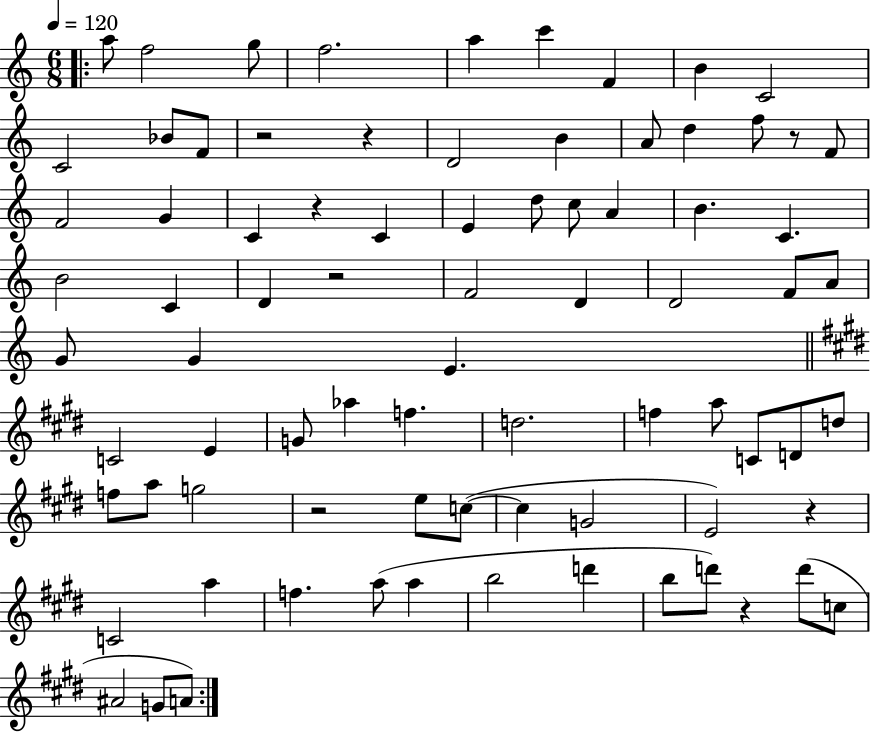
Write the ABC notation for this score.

X:1
T:
M:6/8
L:1/8
Q:1/4=120
K:C
|: a f4 g | f6 | a2 c'2 F2 | B2 C4 |
C4 _B F | z4 z2 | D4 B2 | A d2 f z F |
F4 G2 | C2 z2 C2 | E2 d c A2 | B3 C3 |
B4 C2 | D2 z4 | F4 D2 | D4 F A |
G G2 E3 ||
K:E
=C4 E2 | =G _a2 =f3 | =d6 | =f2 a =C =D =d |
=f a =g4 | z4 e (=c- | =c2 =G4 | E4) z2 |
=C4 a2 | =f3 (a a2 | b4 =d'2 | b =d') z2 (=d' =c |
^A4 =G =A) :|